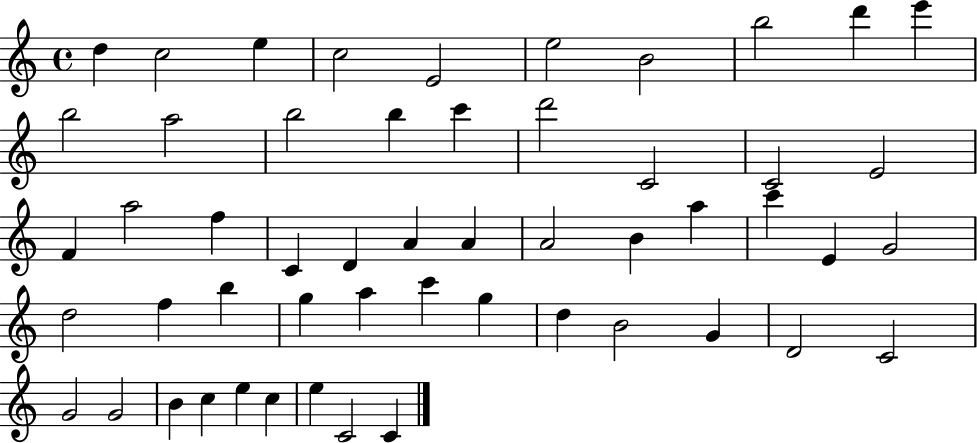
D5/q C5/h E5/q C5/h E4/h E5/h B4/h B5/h D6/q E6/q B5/h A5/h B5/h B5/q C6/q D6/h C4/h C4/h E4/h F4/q A5/h F5/q C4/q D4/q A4/q A4/q A4/h B4/q A5/q C6/q E4/q G4/h D5/h F5/q B5/q G5/q A5/q C6/q G5/q D5/q B4/h G4/q D4/h C4/h G4/h G4/h B4/q C5/q E5/q C5/q E5/q C4/h C4/q